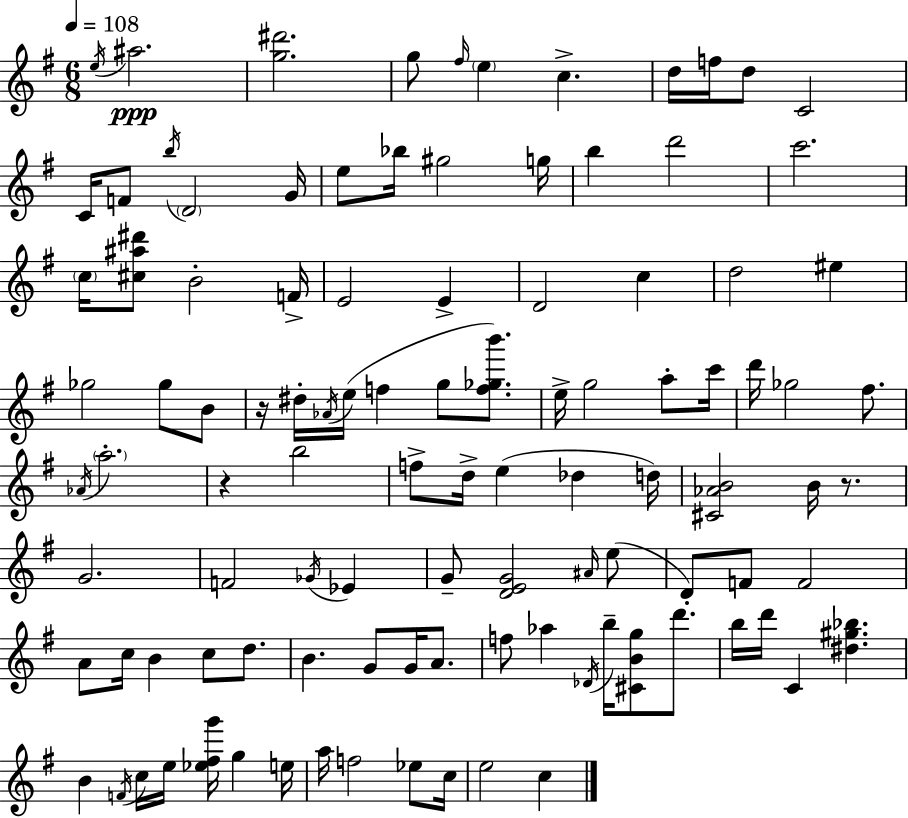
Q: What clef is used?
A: treble